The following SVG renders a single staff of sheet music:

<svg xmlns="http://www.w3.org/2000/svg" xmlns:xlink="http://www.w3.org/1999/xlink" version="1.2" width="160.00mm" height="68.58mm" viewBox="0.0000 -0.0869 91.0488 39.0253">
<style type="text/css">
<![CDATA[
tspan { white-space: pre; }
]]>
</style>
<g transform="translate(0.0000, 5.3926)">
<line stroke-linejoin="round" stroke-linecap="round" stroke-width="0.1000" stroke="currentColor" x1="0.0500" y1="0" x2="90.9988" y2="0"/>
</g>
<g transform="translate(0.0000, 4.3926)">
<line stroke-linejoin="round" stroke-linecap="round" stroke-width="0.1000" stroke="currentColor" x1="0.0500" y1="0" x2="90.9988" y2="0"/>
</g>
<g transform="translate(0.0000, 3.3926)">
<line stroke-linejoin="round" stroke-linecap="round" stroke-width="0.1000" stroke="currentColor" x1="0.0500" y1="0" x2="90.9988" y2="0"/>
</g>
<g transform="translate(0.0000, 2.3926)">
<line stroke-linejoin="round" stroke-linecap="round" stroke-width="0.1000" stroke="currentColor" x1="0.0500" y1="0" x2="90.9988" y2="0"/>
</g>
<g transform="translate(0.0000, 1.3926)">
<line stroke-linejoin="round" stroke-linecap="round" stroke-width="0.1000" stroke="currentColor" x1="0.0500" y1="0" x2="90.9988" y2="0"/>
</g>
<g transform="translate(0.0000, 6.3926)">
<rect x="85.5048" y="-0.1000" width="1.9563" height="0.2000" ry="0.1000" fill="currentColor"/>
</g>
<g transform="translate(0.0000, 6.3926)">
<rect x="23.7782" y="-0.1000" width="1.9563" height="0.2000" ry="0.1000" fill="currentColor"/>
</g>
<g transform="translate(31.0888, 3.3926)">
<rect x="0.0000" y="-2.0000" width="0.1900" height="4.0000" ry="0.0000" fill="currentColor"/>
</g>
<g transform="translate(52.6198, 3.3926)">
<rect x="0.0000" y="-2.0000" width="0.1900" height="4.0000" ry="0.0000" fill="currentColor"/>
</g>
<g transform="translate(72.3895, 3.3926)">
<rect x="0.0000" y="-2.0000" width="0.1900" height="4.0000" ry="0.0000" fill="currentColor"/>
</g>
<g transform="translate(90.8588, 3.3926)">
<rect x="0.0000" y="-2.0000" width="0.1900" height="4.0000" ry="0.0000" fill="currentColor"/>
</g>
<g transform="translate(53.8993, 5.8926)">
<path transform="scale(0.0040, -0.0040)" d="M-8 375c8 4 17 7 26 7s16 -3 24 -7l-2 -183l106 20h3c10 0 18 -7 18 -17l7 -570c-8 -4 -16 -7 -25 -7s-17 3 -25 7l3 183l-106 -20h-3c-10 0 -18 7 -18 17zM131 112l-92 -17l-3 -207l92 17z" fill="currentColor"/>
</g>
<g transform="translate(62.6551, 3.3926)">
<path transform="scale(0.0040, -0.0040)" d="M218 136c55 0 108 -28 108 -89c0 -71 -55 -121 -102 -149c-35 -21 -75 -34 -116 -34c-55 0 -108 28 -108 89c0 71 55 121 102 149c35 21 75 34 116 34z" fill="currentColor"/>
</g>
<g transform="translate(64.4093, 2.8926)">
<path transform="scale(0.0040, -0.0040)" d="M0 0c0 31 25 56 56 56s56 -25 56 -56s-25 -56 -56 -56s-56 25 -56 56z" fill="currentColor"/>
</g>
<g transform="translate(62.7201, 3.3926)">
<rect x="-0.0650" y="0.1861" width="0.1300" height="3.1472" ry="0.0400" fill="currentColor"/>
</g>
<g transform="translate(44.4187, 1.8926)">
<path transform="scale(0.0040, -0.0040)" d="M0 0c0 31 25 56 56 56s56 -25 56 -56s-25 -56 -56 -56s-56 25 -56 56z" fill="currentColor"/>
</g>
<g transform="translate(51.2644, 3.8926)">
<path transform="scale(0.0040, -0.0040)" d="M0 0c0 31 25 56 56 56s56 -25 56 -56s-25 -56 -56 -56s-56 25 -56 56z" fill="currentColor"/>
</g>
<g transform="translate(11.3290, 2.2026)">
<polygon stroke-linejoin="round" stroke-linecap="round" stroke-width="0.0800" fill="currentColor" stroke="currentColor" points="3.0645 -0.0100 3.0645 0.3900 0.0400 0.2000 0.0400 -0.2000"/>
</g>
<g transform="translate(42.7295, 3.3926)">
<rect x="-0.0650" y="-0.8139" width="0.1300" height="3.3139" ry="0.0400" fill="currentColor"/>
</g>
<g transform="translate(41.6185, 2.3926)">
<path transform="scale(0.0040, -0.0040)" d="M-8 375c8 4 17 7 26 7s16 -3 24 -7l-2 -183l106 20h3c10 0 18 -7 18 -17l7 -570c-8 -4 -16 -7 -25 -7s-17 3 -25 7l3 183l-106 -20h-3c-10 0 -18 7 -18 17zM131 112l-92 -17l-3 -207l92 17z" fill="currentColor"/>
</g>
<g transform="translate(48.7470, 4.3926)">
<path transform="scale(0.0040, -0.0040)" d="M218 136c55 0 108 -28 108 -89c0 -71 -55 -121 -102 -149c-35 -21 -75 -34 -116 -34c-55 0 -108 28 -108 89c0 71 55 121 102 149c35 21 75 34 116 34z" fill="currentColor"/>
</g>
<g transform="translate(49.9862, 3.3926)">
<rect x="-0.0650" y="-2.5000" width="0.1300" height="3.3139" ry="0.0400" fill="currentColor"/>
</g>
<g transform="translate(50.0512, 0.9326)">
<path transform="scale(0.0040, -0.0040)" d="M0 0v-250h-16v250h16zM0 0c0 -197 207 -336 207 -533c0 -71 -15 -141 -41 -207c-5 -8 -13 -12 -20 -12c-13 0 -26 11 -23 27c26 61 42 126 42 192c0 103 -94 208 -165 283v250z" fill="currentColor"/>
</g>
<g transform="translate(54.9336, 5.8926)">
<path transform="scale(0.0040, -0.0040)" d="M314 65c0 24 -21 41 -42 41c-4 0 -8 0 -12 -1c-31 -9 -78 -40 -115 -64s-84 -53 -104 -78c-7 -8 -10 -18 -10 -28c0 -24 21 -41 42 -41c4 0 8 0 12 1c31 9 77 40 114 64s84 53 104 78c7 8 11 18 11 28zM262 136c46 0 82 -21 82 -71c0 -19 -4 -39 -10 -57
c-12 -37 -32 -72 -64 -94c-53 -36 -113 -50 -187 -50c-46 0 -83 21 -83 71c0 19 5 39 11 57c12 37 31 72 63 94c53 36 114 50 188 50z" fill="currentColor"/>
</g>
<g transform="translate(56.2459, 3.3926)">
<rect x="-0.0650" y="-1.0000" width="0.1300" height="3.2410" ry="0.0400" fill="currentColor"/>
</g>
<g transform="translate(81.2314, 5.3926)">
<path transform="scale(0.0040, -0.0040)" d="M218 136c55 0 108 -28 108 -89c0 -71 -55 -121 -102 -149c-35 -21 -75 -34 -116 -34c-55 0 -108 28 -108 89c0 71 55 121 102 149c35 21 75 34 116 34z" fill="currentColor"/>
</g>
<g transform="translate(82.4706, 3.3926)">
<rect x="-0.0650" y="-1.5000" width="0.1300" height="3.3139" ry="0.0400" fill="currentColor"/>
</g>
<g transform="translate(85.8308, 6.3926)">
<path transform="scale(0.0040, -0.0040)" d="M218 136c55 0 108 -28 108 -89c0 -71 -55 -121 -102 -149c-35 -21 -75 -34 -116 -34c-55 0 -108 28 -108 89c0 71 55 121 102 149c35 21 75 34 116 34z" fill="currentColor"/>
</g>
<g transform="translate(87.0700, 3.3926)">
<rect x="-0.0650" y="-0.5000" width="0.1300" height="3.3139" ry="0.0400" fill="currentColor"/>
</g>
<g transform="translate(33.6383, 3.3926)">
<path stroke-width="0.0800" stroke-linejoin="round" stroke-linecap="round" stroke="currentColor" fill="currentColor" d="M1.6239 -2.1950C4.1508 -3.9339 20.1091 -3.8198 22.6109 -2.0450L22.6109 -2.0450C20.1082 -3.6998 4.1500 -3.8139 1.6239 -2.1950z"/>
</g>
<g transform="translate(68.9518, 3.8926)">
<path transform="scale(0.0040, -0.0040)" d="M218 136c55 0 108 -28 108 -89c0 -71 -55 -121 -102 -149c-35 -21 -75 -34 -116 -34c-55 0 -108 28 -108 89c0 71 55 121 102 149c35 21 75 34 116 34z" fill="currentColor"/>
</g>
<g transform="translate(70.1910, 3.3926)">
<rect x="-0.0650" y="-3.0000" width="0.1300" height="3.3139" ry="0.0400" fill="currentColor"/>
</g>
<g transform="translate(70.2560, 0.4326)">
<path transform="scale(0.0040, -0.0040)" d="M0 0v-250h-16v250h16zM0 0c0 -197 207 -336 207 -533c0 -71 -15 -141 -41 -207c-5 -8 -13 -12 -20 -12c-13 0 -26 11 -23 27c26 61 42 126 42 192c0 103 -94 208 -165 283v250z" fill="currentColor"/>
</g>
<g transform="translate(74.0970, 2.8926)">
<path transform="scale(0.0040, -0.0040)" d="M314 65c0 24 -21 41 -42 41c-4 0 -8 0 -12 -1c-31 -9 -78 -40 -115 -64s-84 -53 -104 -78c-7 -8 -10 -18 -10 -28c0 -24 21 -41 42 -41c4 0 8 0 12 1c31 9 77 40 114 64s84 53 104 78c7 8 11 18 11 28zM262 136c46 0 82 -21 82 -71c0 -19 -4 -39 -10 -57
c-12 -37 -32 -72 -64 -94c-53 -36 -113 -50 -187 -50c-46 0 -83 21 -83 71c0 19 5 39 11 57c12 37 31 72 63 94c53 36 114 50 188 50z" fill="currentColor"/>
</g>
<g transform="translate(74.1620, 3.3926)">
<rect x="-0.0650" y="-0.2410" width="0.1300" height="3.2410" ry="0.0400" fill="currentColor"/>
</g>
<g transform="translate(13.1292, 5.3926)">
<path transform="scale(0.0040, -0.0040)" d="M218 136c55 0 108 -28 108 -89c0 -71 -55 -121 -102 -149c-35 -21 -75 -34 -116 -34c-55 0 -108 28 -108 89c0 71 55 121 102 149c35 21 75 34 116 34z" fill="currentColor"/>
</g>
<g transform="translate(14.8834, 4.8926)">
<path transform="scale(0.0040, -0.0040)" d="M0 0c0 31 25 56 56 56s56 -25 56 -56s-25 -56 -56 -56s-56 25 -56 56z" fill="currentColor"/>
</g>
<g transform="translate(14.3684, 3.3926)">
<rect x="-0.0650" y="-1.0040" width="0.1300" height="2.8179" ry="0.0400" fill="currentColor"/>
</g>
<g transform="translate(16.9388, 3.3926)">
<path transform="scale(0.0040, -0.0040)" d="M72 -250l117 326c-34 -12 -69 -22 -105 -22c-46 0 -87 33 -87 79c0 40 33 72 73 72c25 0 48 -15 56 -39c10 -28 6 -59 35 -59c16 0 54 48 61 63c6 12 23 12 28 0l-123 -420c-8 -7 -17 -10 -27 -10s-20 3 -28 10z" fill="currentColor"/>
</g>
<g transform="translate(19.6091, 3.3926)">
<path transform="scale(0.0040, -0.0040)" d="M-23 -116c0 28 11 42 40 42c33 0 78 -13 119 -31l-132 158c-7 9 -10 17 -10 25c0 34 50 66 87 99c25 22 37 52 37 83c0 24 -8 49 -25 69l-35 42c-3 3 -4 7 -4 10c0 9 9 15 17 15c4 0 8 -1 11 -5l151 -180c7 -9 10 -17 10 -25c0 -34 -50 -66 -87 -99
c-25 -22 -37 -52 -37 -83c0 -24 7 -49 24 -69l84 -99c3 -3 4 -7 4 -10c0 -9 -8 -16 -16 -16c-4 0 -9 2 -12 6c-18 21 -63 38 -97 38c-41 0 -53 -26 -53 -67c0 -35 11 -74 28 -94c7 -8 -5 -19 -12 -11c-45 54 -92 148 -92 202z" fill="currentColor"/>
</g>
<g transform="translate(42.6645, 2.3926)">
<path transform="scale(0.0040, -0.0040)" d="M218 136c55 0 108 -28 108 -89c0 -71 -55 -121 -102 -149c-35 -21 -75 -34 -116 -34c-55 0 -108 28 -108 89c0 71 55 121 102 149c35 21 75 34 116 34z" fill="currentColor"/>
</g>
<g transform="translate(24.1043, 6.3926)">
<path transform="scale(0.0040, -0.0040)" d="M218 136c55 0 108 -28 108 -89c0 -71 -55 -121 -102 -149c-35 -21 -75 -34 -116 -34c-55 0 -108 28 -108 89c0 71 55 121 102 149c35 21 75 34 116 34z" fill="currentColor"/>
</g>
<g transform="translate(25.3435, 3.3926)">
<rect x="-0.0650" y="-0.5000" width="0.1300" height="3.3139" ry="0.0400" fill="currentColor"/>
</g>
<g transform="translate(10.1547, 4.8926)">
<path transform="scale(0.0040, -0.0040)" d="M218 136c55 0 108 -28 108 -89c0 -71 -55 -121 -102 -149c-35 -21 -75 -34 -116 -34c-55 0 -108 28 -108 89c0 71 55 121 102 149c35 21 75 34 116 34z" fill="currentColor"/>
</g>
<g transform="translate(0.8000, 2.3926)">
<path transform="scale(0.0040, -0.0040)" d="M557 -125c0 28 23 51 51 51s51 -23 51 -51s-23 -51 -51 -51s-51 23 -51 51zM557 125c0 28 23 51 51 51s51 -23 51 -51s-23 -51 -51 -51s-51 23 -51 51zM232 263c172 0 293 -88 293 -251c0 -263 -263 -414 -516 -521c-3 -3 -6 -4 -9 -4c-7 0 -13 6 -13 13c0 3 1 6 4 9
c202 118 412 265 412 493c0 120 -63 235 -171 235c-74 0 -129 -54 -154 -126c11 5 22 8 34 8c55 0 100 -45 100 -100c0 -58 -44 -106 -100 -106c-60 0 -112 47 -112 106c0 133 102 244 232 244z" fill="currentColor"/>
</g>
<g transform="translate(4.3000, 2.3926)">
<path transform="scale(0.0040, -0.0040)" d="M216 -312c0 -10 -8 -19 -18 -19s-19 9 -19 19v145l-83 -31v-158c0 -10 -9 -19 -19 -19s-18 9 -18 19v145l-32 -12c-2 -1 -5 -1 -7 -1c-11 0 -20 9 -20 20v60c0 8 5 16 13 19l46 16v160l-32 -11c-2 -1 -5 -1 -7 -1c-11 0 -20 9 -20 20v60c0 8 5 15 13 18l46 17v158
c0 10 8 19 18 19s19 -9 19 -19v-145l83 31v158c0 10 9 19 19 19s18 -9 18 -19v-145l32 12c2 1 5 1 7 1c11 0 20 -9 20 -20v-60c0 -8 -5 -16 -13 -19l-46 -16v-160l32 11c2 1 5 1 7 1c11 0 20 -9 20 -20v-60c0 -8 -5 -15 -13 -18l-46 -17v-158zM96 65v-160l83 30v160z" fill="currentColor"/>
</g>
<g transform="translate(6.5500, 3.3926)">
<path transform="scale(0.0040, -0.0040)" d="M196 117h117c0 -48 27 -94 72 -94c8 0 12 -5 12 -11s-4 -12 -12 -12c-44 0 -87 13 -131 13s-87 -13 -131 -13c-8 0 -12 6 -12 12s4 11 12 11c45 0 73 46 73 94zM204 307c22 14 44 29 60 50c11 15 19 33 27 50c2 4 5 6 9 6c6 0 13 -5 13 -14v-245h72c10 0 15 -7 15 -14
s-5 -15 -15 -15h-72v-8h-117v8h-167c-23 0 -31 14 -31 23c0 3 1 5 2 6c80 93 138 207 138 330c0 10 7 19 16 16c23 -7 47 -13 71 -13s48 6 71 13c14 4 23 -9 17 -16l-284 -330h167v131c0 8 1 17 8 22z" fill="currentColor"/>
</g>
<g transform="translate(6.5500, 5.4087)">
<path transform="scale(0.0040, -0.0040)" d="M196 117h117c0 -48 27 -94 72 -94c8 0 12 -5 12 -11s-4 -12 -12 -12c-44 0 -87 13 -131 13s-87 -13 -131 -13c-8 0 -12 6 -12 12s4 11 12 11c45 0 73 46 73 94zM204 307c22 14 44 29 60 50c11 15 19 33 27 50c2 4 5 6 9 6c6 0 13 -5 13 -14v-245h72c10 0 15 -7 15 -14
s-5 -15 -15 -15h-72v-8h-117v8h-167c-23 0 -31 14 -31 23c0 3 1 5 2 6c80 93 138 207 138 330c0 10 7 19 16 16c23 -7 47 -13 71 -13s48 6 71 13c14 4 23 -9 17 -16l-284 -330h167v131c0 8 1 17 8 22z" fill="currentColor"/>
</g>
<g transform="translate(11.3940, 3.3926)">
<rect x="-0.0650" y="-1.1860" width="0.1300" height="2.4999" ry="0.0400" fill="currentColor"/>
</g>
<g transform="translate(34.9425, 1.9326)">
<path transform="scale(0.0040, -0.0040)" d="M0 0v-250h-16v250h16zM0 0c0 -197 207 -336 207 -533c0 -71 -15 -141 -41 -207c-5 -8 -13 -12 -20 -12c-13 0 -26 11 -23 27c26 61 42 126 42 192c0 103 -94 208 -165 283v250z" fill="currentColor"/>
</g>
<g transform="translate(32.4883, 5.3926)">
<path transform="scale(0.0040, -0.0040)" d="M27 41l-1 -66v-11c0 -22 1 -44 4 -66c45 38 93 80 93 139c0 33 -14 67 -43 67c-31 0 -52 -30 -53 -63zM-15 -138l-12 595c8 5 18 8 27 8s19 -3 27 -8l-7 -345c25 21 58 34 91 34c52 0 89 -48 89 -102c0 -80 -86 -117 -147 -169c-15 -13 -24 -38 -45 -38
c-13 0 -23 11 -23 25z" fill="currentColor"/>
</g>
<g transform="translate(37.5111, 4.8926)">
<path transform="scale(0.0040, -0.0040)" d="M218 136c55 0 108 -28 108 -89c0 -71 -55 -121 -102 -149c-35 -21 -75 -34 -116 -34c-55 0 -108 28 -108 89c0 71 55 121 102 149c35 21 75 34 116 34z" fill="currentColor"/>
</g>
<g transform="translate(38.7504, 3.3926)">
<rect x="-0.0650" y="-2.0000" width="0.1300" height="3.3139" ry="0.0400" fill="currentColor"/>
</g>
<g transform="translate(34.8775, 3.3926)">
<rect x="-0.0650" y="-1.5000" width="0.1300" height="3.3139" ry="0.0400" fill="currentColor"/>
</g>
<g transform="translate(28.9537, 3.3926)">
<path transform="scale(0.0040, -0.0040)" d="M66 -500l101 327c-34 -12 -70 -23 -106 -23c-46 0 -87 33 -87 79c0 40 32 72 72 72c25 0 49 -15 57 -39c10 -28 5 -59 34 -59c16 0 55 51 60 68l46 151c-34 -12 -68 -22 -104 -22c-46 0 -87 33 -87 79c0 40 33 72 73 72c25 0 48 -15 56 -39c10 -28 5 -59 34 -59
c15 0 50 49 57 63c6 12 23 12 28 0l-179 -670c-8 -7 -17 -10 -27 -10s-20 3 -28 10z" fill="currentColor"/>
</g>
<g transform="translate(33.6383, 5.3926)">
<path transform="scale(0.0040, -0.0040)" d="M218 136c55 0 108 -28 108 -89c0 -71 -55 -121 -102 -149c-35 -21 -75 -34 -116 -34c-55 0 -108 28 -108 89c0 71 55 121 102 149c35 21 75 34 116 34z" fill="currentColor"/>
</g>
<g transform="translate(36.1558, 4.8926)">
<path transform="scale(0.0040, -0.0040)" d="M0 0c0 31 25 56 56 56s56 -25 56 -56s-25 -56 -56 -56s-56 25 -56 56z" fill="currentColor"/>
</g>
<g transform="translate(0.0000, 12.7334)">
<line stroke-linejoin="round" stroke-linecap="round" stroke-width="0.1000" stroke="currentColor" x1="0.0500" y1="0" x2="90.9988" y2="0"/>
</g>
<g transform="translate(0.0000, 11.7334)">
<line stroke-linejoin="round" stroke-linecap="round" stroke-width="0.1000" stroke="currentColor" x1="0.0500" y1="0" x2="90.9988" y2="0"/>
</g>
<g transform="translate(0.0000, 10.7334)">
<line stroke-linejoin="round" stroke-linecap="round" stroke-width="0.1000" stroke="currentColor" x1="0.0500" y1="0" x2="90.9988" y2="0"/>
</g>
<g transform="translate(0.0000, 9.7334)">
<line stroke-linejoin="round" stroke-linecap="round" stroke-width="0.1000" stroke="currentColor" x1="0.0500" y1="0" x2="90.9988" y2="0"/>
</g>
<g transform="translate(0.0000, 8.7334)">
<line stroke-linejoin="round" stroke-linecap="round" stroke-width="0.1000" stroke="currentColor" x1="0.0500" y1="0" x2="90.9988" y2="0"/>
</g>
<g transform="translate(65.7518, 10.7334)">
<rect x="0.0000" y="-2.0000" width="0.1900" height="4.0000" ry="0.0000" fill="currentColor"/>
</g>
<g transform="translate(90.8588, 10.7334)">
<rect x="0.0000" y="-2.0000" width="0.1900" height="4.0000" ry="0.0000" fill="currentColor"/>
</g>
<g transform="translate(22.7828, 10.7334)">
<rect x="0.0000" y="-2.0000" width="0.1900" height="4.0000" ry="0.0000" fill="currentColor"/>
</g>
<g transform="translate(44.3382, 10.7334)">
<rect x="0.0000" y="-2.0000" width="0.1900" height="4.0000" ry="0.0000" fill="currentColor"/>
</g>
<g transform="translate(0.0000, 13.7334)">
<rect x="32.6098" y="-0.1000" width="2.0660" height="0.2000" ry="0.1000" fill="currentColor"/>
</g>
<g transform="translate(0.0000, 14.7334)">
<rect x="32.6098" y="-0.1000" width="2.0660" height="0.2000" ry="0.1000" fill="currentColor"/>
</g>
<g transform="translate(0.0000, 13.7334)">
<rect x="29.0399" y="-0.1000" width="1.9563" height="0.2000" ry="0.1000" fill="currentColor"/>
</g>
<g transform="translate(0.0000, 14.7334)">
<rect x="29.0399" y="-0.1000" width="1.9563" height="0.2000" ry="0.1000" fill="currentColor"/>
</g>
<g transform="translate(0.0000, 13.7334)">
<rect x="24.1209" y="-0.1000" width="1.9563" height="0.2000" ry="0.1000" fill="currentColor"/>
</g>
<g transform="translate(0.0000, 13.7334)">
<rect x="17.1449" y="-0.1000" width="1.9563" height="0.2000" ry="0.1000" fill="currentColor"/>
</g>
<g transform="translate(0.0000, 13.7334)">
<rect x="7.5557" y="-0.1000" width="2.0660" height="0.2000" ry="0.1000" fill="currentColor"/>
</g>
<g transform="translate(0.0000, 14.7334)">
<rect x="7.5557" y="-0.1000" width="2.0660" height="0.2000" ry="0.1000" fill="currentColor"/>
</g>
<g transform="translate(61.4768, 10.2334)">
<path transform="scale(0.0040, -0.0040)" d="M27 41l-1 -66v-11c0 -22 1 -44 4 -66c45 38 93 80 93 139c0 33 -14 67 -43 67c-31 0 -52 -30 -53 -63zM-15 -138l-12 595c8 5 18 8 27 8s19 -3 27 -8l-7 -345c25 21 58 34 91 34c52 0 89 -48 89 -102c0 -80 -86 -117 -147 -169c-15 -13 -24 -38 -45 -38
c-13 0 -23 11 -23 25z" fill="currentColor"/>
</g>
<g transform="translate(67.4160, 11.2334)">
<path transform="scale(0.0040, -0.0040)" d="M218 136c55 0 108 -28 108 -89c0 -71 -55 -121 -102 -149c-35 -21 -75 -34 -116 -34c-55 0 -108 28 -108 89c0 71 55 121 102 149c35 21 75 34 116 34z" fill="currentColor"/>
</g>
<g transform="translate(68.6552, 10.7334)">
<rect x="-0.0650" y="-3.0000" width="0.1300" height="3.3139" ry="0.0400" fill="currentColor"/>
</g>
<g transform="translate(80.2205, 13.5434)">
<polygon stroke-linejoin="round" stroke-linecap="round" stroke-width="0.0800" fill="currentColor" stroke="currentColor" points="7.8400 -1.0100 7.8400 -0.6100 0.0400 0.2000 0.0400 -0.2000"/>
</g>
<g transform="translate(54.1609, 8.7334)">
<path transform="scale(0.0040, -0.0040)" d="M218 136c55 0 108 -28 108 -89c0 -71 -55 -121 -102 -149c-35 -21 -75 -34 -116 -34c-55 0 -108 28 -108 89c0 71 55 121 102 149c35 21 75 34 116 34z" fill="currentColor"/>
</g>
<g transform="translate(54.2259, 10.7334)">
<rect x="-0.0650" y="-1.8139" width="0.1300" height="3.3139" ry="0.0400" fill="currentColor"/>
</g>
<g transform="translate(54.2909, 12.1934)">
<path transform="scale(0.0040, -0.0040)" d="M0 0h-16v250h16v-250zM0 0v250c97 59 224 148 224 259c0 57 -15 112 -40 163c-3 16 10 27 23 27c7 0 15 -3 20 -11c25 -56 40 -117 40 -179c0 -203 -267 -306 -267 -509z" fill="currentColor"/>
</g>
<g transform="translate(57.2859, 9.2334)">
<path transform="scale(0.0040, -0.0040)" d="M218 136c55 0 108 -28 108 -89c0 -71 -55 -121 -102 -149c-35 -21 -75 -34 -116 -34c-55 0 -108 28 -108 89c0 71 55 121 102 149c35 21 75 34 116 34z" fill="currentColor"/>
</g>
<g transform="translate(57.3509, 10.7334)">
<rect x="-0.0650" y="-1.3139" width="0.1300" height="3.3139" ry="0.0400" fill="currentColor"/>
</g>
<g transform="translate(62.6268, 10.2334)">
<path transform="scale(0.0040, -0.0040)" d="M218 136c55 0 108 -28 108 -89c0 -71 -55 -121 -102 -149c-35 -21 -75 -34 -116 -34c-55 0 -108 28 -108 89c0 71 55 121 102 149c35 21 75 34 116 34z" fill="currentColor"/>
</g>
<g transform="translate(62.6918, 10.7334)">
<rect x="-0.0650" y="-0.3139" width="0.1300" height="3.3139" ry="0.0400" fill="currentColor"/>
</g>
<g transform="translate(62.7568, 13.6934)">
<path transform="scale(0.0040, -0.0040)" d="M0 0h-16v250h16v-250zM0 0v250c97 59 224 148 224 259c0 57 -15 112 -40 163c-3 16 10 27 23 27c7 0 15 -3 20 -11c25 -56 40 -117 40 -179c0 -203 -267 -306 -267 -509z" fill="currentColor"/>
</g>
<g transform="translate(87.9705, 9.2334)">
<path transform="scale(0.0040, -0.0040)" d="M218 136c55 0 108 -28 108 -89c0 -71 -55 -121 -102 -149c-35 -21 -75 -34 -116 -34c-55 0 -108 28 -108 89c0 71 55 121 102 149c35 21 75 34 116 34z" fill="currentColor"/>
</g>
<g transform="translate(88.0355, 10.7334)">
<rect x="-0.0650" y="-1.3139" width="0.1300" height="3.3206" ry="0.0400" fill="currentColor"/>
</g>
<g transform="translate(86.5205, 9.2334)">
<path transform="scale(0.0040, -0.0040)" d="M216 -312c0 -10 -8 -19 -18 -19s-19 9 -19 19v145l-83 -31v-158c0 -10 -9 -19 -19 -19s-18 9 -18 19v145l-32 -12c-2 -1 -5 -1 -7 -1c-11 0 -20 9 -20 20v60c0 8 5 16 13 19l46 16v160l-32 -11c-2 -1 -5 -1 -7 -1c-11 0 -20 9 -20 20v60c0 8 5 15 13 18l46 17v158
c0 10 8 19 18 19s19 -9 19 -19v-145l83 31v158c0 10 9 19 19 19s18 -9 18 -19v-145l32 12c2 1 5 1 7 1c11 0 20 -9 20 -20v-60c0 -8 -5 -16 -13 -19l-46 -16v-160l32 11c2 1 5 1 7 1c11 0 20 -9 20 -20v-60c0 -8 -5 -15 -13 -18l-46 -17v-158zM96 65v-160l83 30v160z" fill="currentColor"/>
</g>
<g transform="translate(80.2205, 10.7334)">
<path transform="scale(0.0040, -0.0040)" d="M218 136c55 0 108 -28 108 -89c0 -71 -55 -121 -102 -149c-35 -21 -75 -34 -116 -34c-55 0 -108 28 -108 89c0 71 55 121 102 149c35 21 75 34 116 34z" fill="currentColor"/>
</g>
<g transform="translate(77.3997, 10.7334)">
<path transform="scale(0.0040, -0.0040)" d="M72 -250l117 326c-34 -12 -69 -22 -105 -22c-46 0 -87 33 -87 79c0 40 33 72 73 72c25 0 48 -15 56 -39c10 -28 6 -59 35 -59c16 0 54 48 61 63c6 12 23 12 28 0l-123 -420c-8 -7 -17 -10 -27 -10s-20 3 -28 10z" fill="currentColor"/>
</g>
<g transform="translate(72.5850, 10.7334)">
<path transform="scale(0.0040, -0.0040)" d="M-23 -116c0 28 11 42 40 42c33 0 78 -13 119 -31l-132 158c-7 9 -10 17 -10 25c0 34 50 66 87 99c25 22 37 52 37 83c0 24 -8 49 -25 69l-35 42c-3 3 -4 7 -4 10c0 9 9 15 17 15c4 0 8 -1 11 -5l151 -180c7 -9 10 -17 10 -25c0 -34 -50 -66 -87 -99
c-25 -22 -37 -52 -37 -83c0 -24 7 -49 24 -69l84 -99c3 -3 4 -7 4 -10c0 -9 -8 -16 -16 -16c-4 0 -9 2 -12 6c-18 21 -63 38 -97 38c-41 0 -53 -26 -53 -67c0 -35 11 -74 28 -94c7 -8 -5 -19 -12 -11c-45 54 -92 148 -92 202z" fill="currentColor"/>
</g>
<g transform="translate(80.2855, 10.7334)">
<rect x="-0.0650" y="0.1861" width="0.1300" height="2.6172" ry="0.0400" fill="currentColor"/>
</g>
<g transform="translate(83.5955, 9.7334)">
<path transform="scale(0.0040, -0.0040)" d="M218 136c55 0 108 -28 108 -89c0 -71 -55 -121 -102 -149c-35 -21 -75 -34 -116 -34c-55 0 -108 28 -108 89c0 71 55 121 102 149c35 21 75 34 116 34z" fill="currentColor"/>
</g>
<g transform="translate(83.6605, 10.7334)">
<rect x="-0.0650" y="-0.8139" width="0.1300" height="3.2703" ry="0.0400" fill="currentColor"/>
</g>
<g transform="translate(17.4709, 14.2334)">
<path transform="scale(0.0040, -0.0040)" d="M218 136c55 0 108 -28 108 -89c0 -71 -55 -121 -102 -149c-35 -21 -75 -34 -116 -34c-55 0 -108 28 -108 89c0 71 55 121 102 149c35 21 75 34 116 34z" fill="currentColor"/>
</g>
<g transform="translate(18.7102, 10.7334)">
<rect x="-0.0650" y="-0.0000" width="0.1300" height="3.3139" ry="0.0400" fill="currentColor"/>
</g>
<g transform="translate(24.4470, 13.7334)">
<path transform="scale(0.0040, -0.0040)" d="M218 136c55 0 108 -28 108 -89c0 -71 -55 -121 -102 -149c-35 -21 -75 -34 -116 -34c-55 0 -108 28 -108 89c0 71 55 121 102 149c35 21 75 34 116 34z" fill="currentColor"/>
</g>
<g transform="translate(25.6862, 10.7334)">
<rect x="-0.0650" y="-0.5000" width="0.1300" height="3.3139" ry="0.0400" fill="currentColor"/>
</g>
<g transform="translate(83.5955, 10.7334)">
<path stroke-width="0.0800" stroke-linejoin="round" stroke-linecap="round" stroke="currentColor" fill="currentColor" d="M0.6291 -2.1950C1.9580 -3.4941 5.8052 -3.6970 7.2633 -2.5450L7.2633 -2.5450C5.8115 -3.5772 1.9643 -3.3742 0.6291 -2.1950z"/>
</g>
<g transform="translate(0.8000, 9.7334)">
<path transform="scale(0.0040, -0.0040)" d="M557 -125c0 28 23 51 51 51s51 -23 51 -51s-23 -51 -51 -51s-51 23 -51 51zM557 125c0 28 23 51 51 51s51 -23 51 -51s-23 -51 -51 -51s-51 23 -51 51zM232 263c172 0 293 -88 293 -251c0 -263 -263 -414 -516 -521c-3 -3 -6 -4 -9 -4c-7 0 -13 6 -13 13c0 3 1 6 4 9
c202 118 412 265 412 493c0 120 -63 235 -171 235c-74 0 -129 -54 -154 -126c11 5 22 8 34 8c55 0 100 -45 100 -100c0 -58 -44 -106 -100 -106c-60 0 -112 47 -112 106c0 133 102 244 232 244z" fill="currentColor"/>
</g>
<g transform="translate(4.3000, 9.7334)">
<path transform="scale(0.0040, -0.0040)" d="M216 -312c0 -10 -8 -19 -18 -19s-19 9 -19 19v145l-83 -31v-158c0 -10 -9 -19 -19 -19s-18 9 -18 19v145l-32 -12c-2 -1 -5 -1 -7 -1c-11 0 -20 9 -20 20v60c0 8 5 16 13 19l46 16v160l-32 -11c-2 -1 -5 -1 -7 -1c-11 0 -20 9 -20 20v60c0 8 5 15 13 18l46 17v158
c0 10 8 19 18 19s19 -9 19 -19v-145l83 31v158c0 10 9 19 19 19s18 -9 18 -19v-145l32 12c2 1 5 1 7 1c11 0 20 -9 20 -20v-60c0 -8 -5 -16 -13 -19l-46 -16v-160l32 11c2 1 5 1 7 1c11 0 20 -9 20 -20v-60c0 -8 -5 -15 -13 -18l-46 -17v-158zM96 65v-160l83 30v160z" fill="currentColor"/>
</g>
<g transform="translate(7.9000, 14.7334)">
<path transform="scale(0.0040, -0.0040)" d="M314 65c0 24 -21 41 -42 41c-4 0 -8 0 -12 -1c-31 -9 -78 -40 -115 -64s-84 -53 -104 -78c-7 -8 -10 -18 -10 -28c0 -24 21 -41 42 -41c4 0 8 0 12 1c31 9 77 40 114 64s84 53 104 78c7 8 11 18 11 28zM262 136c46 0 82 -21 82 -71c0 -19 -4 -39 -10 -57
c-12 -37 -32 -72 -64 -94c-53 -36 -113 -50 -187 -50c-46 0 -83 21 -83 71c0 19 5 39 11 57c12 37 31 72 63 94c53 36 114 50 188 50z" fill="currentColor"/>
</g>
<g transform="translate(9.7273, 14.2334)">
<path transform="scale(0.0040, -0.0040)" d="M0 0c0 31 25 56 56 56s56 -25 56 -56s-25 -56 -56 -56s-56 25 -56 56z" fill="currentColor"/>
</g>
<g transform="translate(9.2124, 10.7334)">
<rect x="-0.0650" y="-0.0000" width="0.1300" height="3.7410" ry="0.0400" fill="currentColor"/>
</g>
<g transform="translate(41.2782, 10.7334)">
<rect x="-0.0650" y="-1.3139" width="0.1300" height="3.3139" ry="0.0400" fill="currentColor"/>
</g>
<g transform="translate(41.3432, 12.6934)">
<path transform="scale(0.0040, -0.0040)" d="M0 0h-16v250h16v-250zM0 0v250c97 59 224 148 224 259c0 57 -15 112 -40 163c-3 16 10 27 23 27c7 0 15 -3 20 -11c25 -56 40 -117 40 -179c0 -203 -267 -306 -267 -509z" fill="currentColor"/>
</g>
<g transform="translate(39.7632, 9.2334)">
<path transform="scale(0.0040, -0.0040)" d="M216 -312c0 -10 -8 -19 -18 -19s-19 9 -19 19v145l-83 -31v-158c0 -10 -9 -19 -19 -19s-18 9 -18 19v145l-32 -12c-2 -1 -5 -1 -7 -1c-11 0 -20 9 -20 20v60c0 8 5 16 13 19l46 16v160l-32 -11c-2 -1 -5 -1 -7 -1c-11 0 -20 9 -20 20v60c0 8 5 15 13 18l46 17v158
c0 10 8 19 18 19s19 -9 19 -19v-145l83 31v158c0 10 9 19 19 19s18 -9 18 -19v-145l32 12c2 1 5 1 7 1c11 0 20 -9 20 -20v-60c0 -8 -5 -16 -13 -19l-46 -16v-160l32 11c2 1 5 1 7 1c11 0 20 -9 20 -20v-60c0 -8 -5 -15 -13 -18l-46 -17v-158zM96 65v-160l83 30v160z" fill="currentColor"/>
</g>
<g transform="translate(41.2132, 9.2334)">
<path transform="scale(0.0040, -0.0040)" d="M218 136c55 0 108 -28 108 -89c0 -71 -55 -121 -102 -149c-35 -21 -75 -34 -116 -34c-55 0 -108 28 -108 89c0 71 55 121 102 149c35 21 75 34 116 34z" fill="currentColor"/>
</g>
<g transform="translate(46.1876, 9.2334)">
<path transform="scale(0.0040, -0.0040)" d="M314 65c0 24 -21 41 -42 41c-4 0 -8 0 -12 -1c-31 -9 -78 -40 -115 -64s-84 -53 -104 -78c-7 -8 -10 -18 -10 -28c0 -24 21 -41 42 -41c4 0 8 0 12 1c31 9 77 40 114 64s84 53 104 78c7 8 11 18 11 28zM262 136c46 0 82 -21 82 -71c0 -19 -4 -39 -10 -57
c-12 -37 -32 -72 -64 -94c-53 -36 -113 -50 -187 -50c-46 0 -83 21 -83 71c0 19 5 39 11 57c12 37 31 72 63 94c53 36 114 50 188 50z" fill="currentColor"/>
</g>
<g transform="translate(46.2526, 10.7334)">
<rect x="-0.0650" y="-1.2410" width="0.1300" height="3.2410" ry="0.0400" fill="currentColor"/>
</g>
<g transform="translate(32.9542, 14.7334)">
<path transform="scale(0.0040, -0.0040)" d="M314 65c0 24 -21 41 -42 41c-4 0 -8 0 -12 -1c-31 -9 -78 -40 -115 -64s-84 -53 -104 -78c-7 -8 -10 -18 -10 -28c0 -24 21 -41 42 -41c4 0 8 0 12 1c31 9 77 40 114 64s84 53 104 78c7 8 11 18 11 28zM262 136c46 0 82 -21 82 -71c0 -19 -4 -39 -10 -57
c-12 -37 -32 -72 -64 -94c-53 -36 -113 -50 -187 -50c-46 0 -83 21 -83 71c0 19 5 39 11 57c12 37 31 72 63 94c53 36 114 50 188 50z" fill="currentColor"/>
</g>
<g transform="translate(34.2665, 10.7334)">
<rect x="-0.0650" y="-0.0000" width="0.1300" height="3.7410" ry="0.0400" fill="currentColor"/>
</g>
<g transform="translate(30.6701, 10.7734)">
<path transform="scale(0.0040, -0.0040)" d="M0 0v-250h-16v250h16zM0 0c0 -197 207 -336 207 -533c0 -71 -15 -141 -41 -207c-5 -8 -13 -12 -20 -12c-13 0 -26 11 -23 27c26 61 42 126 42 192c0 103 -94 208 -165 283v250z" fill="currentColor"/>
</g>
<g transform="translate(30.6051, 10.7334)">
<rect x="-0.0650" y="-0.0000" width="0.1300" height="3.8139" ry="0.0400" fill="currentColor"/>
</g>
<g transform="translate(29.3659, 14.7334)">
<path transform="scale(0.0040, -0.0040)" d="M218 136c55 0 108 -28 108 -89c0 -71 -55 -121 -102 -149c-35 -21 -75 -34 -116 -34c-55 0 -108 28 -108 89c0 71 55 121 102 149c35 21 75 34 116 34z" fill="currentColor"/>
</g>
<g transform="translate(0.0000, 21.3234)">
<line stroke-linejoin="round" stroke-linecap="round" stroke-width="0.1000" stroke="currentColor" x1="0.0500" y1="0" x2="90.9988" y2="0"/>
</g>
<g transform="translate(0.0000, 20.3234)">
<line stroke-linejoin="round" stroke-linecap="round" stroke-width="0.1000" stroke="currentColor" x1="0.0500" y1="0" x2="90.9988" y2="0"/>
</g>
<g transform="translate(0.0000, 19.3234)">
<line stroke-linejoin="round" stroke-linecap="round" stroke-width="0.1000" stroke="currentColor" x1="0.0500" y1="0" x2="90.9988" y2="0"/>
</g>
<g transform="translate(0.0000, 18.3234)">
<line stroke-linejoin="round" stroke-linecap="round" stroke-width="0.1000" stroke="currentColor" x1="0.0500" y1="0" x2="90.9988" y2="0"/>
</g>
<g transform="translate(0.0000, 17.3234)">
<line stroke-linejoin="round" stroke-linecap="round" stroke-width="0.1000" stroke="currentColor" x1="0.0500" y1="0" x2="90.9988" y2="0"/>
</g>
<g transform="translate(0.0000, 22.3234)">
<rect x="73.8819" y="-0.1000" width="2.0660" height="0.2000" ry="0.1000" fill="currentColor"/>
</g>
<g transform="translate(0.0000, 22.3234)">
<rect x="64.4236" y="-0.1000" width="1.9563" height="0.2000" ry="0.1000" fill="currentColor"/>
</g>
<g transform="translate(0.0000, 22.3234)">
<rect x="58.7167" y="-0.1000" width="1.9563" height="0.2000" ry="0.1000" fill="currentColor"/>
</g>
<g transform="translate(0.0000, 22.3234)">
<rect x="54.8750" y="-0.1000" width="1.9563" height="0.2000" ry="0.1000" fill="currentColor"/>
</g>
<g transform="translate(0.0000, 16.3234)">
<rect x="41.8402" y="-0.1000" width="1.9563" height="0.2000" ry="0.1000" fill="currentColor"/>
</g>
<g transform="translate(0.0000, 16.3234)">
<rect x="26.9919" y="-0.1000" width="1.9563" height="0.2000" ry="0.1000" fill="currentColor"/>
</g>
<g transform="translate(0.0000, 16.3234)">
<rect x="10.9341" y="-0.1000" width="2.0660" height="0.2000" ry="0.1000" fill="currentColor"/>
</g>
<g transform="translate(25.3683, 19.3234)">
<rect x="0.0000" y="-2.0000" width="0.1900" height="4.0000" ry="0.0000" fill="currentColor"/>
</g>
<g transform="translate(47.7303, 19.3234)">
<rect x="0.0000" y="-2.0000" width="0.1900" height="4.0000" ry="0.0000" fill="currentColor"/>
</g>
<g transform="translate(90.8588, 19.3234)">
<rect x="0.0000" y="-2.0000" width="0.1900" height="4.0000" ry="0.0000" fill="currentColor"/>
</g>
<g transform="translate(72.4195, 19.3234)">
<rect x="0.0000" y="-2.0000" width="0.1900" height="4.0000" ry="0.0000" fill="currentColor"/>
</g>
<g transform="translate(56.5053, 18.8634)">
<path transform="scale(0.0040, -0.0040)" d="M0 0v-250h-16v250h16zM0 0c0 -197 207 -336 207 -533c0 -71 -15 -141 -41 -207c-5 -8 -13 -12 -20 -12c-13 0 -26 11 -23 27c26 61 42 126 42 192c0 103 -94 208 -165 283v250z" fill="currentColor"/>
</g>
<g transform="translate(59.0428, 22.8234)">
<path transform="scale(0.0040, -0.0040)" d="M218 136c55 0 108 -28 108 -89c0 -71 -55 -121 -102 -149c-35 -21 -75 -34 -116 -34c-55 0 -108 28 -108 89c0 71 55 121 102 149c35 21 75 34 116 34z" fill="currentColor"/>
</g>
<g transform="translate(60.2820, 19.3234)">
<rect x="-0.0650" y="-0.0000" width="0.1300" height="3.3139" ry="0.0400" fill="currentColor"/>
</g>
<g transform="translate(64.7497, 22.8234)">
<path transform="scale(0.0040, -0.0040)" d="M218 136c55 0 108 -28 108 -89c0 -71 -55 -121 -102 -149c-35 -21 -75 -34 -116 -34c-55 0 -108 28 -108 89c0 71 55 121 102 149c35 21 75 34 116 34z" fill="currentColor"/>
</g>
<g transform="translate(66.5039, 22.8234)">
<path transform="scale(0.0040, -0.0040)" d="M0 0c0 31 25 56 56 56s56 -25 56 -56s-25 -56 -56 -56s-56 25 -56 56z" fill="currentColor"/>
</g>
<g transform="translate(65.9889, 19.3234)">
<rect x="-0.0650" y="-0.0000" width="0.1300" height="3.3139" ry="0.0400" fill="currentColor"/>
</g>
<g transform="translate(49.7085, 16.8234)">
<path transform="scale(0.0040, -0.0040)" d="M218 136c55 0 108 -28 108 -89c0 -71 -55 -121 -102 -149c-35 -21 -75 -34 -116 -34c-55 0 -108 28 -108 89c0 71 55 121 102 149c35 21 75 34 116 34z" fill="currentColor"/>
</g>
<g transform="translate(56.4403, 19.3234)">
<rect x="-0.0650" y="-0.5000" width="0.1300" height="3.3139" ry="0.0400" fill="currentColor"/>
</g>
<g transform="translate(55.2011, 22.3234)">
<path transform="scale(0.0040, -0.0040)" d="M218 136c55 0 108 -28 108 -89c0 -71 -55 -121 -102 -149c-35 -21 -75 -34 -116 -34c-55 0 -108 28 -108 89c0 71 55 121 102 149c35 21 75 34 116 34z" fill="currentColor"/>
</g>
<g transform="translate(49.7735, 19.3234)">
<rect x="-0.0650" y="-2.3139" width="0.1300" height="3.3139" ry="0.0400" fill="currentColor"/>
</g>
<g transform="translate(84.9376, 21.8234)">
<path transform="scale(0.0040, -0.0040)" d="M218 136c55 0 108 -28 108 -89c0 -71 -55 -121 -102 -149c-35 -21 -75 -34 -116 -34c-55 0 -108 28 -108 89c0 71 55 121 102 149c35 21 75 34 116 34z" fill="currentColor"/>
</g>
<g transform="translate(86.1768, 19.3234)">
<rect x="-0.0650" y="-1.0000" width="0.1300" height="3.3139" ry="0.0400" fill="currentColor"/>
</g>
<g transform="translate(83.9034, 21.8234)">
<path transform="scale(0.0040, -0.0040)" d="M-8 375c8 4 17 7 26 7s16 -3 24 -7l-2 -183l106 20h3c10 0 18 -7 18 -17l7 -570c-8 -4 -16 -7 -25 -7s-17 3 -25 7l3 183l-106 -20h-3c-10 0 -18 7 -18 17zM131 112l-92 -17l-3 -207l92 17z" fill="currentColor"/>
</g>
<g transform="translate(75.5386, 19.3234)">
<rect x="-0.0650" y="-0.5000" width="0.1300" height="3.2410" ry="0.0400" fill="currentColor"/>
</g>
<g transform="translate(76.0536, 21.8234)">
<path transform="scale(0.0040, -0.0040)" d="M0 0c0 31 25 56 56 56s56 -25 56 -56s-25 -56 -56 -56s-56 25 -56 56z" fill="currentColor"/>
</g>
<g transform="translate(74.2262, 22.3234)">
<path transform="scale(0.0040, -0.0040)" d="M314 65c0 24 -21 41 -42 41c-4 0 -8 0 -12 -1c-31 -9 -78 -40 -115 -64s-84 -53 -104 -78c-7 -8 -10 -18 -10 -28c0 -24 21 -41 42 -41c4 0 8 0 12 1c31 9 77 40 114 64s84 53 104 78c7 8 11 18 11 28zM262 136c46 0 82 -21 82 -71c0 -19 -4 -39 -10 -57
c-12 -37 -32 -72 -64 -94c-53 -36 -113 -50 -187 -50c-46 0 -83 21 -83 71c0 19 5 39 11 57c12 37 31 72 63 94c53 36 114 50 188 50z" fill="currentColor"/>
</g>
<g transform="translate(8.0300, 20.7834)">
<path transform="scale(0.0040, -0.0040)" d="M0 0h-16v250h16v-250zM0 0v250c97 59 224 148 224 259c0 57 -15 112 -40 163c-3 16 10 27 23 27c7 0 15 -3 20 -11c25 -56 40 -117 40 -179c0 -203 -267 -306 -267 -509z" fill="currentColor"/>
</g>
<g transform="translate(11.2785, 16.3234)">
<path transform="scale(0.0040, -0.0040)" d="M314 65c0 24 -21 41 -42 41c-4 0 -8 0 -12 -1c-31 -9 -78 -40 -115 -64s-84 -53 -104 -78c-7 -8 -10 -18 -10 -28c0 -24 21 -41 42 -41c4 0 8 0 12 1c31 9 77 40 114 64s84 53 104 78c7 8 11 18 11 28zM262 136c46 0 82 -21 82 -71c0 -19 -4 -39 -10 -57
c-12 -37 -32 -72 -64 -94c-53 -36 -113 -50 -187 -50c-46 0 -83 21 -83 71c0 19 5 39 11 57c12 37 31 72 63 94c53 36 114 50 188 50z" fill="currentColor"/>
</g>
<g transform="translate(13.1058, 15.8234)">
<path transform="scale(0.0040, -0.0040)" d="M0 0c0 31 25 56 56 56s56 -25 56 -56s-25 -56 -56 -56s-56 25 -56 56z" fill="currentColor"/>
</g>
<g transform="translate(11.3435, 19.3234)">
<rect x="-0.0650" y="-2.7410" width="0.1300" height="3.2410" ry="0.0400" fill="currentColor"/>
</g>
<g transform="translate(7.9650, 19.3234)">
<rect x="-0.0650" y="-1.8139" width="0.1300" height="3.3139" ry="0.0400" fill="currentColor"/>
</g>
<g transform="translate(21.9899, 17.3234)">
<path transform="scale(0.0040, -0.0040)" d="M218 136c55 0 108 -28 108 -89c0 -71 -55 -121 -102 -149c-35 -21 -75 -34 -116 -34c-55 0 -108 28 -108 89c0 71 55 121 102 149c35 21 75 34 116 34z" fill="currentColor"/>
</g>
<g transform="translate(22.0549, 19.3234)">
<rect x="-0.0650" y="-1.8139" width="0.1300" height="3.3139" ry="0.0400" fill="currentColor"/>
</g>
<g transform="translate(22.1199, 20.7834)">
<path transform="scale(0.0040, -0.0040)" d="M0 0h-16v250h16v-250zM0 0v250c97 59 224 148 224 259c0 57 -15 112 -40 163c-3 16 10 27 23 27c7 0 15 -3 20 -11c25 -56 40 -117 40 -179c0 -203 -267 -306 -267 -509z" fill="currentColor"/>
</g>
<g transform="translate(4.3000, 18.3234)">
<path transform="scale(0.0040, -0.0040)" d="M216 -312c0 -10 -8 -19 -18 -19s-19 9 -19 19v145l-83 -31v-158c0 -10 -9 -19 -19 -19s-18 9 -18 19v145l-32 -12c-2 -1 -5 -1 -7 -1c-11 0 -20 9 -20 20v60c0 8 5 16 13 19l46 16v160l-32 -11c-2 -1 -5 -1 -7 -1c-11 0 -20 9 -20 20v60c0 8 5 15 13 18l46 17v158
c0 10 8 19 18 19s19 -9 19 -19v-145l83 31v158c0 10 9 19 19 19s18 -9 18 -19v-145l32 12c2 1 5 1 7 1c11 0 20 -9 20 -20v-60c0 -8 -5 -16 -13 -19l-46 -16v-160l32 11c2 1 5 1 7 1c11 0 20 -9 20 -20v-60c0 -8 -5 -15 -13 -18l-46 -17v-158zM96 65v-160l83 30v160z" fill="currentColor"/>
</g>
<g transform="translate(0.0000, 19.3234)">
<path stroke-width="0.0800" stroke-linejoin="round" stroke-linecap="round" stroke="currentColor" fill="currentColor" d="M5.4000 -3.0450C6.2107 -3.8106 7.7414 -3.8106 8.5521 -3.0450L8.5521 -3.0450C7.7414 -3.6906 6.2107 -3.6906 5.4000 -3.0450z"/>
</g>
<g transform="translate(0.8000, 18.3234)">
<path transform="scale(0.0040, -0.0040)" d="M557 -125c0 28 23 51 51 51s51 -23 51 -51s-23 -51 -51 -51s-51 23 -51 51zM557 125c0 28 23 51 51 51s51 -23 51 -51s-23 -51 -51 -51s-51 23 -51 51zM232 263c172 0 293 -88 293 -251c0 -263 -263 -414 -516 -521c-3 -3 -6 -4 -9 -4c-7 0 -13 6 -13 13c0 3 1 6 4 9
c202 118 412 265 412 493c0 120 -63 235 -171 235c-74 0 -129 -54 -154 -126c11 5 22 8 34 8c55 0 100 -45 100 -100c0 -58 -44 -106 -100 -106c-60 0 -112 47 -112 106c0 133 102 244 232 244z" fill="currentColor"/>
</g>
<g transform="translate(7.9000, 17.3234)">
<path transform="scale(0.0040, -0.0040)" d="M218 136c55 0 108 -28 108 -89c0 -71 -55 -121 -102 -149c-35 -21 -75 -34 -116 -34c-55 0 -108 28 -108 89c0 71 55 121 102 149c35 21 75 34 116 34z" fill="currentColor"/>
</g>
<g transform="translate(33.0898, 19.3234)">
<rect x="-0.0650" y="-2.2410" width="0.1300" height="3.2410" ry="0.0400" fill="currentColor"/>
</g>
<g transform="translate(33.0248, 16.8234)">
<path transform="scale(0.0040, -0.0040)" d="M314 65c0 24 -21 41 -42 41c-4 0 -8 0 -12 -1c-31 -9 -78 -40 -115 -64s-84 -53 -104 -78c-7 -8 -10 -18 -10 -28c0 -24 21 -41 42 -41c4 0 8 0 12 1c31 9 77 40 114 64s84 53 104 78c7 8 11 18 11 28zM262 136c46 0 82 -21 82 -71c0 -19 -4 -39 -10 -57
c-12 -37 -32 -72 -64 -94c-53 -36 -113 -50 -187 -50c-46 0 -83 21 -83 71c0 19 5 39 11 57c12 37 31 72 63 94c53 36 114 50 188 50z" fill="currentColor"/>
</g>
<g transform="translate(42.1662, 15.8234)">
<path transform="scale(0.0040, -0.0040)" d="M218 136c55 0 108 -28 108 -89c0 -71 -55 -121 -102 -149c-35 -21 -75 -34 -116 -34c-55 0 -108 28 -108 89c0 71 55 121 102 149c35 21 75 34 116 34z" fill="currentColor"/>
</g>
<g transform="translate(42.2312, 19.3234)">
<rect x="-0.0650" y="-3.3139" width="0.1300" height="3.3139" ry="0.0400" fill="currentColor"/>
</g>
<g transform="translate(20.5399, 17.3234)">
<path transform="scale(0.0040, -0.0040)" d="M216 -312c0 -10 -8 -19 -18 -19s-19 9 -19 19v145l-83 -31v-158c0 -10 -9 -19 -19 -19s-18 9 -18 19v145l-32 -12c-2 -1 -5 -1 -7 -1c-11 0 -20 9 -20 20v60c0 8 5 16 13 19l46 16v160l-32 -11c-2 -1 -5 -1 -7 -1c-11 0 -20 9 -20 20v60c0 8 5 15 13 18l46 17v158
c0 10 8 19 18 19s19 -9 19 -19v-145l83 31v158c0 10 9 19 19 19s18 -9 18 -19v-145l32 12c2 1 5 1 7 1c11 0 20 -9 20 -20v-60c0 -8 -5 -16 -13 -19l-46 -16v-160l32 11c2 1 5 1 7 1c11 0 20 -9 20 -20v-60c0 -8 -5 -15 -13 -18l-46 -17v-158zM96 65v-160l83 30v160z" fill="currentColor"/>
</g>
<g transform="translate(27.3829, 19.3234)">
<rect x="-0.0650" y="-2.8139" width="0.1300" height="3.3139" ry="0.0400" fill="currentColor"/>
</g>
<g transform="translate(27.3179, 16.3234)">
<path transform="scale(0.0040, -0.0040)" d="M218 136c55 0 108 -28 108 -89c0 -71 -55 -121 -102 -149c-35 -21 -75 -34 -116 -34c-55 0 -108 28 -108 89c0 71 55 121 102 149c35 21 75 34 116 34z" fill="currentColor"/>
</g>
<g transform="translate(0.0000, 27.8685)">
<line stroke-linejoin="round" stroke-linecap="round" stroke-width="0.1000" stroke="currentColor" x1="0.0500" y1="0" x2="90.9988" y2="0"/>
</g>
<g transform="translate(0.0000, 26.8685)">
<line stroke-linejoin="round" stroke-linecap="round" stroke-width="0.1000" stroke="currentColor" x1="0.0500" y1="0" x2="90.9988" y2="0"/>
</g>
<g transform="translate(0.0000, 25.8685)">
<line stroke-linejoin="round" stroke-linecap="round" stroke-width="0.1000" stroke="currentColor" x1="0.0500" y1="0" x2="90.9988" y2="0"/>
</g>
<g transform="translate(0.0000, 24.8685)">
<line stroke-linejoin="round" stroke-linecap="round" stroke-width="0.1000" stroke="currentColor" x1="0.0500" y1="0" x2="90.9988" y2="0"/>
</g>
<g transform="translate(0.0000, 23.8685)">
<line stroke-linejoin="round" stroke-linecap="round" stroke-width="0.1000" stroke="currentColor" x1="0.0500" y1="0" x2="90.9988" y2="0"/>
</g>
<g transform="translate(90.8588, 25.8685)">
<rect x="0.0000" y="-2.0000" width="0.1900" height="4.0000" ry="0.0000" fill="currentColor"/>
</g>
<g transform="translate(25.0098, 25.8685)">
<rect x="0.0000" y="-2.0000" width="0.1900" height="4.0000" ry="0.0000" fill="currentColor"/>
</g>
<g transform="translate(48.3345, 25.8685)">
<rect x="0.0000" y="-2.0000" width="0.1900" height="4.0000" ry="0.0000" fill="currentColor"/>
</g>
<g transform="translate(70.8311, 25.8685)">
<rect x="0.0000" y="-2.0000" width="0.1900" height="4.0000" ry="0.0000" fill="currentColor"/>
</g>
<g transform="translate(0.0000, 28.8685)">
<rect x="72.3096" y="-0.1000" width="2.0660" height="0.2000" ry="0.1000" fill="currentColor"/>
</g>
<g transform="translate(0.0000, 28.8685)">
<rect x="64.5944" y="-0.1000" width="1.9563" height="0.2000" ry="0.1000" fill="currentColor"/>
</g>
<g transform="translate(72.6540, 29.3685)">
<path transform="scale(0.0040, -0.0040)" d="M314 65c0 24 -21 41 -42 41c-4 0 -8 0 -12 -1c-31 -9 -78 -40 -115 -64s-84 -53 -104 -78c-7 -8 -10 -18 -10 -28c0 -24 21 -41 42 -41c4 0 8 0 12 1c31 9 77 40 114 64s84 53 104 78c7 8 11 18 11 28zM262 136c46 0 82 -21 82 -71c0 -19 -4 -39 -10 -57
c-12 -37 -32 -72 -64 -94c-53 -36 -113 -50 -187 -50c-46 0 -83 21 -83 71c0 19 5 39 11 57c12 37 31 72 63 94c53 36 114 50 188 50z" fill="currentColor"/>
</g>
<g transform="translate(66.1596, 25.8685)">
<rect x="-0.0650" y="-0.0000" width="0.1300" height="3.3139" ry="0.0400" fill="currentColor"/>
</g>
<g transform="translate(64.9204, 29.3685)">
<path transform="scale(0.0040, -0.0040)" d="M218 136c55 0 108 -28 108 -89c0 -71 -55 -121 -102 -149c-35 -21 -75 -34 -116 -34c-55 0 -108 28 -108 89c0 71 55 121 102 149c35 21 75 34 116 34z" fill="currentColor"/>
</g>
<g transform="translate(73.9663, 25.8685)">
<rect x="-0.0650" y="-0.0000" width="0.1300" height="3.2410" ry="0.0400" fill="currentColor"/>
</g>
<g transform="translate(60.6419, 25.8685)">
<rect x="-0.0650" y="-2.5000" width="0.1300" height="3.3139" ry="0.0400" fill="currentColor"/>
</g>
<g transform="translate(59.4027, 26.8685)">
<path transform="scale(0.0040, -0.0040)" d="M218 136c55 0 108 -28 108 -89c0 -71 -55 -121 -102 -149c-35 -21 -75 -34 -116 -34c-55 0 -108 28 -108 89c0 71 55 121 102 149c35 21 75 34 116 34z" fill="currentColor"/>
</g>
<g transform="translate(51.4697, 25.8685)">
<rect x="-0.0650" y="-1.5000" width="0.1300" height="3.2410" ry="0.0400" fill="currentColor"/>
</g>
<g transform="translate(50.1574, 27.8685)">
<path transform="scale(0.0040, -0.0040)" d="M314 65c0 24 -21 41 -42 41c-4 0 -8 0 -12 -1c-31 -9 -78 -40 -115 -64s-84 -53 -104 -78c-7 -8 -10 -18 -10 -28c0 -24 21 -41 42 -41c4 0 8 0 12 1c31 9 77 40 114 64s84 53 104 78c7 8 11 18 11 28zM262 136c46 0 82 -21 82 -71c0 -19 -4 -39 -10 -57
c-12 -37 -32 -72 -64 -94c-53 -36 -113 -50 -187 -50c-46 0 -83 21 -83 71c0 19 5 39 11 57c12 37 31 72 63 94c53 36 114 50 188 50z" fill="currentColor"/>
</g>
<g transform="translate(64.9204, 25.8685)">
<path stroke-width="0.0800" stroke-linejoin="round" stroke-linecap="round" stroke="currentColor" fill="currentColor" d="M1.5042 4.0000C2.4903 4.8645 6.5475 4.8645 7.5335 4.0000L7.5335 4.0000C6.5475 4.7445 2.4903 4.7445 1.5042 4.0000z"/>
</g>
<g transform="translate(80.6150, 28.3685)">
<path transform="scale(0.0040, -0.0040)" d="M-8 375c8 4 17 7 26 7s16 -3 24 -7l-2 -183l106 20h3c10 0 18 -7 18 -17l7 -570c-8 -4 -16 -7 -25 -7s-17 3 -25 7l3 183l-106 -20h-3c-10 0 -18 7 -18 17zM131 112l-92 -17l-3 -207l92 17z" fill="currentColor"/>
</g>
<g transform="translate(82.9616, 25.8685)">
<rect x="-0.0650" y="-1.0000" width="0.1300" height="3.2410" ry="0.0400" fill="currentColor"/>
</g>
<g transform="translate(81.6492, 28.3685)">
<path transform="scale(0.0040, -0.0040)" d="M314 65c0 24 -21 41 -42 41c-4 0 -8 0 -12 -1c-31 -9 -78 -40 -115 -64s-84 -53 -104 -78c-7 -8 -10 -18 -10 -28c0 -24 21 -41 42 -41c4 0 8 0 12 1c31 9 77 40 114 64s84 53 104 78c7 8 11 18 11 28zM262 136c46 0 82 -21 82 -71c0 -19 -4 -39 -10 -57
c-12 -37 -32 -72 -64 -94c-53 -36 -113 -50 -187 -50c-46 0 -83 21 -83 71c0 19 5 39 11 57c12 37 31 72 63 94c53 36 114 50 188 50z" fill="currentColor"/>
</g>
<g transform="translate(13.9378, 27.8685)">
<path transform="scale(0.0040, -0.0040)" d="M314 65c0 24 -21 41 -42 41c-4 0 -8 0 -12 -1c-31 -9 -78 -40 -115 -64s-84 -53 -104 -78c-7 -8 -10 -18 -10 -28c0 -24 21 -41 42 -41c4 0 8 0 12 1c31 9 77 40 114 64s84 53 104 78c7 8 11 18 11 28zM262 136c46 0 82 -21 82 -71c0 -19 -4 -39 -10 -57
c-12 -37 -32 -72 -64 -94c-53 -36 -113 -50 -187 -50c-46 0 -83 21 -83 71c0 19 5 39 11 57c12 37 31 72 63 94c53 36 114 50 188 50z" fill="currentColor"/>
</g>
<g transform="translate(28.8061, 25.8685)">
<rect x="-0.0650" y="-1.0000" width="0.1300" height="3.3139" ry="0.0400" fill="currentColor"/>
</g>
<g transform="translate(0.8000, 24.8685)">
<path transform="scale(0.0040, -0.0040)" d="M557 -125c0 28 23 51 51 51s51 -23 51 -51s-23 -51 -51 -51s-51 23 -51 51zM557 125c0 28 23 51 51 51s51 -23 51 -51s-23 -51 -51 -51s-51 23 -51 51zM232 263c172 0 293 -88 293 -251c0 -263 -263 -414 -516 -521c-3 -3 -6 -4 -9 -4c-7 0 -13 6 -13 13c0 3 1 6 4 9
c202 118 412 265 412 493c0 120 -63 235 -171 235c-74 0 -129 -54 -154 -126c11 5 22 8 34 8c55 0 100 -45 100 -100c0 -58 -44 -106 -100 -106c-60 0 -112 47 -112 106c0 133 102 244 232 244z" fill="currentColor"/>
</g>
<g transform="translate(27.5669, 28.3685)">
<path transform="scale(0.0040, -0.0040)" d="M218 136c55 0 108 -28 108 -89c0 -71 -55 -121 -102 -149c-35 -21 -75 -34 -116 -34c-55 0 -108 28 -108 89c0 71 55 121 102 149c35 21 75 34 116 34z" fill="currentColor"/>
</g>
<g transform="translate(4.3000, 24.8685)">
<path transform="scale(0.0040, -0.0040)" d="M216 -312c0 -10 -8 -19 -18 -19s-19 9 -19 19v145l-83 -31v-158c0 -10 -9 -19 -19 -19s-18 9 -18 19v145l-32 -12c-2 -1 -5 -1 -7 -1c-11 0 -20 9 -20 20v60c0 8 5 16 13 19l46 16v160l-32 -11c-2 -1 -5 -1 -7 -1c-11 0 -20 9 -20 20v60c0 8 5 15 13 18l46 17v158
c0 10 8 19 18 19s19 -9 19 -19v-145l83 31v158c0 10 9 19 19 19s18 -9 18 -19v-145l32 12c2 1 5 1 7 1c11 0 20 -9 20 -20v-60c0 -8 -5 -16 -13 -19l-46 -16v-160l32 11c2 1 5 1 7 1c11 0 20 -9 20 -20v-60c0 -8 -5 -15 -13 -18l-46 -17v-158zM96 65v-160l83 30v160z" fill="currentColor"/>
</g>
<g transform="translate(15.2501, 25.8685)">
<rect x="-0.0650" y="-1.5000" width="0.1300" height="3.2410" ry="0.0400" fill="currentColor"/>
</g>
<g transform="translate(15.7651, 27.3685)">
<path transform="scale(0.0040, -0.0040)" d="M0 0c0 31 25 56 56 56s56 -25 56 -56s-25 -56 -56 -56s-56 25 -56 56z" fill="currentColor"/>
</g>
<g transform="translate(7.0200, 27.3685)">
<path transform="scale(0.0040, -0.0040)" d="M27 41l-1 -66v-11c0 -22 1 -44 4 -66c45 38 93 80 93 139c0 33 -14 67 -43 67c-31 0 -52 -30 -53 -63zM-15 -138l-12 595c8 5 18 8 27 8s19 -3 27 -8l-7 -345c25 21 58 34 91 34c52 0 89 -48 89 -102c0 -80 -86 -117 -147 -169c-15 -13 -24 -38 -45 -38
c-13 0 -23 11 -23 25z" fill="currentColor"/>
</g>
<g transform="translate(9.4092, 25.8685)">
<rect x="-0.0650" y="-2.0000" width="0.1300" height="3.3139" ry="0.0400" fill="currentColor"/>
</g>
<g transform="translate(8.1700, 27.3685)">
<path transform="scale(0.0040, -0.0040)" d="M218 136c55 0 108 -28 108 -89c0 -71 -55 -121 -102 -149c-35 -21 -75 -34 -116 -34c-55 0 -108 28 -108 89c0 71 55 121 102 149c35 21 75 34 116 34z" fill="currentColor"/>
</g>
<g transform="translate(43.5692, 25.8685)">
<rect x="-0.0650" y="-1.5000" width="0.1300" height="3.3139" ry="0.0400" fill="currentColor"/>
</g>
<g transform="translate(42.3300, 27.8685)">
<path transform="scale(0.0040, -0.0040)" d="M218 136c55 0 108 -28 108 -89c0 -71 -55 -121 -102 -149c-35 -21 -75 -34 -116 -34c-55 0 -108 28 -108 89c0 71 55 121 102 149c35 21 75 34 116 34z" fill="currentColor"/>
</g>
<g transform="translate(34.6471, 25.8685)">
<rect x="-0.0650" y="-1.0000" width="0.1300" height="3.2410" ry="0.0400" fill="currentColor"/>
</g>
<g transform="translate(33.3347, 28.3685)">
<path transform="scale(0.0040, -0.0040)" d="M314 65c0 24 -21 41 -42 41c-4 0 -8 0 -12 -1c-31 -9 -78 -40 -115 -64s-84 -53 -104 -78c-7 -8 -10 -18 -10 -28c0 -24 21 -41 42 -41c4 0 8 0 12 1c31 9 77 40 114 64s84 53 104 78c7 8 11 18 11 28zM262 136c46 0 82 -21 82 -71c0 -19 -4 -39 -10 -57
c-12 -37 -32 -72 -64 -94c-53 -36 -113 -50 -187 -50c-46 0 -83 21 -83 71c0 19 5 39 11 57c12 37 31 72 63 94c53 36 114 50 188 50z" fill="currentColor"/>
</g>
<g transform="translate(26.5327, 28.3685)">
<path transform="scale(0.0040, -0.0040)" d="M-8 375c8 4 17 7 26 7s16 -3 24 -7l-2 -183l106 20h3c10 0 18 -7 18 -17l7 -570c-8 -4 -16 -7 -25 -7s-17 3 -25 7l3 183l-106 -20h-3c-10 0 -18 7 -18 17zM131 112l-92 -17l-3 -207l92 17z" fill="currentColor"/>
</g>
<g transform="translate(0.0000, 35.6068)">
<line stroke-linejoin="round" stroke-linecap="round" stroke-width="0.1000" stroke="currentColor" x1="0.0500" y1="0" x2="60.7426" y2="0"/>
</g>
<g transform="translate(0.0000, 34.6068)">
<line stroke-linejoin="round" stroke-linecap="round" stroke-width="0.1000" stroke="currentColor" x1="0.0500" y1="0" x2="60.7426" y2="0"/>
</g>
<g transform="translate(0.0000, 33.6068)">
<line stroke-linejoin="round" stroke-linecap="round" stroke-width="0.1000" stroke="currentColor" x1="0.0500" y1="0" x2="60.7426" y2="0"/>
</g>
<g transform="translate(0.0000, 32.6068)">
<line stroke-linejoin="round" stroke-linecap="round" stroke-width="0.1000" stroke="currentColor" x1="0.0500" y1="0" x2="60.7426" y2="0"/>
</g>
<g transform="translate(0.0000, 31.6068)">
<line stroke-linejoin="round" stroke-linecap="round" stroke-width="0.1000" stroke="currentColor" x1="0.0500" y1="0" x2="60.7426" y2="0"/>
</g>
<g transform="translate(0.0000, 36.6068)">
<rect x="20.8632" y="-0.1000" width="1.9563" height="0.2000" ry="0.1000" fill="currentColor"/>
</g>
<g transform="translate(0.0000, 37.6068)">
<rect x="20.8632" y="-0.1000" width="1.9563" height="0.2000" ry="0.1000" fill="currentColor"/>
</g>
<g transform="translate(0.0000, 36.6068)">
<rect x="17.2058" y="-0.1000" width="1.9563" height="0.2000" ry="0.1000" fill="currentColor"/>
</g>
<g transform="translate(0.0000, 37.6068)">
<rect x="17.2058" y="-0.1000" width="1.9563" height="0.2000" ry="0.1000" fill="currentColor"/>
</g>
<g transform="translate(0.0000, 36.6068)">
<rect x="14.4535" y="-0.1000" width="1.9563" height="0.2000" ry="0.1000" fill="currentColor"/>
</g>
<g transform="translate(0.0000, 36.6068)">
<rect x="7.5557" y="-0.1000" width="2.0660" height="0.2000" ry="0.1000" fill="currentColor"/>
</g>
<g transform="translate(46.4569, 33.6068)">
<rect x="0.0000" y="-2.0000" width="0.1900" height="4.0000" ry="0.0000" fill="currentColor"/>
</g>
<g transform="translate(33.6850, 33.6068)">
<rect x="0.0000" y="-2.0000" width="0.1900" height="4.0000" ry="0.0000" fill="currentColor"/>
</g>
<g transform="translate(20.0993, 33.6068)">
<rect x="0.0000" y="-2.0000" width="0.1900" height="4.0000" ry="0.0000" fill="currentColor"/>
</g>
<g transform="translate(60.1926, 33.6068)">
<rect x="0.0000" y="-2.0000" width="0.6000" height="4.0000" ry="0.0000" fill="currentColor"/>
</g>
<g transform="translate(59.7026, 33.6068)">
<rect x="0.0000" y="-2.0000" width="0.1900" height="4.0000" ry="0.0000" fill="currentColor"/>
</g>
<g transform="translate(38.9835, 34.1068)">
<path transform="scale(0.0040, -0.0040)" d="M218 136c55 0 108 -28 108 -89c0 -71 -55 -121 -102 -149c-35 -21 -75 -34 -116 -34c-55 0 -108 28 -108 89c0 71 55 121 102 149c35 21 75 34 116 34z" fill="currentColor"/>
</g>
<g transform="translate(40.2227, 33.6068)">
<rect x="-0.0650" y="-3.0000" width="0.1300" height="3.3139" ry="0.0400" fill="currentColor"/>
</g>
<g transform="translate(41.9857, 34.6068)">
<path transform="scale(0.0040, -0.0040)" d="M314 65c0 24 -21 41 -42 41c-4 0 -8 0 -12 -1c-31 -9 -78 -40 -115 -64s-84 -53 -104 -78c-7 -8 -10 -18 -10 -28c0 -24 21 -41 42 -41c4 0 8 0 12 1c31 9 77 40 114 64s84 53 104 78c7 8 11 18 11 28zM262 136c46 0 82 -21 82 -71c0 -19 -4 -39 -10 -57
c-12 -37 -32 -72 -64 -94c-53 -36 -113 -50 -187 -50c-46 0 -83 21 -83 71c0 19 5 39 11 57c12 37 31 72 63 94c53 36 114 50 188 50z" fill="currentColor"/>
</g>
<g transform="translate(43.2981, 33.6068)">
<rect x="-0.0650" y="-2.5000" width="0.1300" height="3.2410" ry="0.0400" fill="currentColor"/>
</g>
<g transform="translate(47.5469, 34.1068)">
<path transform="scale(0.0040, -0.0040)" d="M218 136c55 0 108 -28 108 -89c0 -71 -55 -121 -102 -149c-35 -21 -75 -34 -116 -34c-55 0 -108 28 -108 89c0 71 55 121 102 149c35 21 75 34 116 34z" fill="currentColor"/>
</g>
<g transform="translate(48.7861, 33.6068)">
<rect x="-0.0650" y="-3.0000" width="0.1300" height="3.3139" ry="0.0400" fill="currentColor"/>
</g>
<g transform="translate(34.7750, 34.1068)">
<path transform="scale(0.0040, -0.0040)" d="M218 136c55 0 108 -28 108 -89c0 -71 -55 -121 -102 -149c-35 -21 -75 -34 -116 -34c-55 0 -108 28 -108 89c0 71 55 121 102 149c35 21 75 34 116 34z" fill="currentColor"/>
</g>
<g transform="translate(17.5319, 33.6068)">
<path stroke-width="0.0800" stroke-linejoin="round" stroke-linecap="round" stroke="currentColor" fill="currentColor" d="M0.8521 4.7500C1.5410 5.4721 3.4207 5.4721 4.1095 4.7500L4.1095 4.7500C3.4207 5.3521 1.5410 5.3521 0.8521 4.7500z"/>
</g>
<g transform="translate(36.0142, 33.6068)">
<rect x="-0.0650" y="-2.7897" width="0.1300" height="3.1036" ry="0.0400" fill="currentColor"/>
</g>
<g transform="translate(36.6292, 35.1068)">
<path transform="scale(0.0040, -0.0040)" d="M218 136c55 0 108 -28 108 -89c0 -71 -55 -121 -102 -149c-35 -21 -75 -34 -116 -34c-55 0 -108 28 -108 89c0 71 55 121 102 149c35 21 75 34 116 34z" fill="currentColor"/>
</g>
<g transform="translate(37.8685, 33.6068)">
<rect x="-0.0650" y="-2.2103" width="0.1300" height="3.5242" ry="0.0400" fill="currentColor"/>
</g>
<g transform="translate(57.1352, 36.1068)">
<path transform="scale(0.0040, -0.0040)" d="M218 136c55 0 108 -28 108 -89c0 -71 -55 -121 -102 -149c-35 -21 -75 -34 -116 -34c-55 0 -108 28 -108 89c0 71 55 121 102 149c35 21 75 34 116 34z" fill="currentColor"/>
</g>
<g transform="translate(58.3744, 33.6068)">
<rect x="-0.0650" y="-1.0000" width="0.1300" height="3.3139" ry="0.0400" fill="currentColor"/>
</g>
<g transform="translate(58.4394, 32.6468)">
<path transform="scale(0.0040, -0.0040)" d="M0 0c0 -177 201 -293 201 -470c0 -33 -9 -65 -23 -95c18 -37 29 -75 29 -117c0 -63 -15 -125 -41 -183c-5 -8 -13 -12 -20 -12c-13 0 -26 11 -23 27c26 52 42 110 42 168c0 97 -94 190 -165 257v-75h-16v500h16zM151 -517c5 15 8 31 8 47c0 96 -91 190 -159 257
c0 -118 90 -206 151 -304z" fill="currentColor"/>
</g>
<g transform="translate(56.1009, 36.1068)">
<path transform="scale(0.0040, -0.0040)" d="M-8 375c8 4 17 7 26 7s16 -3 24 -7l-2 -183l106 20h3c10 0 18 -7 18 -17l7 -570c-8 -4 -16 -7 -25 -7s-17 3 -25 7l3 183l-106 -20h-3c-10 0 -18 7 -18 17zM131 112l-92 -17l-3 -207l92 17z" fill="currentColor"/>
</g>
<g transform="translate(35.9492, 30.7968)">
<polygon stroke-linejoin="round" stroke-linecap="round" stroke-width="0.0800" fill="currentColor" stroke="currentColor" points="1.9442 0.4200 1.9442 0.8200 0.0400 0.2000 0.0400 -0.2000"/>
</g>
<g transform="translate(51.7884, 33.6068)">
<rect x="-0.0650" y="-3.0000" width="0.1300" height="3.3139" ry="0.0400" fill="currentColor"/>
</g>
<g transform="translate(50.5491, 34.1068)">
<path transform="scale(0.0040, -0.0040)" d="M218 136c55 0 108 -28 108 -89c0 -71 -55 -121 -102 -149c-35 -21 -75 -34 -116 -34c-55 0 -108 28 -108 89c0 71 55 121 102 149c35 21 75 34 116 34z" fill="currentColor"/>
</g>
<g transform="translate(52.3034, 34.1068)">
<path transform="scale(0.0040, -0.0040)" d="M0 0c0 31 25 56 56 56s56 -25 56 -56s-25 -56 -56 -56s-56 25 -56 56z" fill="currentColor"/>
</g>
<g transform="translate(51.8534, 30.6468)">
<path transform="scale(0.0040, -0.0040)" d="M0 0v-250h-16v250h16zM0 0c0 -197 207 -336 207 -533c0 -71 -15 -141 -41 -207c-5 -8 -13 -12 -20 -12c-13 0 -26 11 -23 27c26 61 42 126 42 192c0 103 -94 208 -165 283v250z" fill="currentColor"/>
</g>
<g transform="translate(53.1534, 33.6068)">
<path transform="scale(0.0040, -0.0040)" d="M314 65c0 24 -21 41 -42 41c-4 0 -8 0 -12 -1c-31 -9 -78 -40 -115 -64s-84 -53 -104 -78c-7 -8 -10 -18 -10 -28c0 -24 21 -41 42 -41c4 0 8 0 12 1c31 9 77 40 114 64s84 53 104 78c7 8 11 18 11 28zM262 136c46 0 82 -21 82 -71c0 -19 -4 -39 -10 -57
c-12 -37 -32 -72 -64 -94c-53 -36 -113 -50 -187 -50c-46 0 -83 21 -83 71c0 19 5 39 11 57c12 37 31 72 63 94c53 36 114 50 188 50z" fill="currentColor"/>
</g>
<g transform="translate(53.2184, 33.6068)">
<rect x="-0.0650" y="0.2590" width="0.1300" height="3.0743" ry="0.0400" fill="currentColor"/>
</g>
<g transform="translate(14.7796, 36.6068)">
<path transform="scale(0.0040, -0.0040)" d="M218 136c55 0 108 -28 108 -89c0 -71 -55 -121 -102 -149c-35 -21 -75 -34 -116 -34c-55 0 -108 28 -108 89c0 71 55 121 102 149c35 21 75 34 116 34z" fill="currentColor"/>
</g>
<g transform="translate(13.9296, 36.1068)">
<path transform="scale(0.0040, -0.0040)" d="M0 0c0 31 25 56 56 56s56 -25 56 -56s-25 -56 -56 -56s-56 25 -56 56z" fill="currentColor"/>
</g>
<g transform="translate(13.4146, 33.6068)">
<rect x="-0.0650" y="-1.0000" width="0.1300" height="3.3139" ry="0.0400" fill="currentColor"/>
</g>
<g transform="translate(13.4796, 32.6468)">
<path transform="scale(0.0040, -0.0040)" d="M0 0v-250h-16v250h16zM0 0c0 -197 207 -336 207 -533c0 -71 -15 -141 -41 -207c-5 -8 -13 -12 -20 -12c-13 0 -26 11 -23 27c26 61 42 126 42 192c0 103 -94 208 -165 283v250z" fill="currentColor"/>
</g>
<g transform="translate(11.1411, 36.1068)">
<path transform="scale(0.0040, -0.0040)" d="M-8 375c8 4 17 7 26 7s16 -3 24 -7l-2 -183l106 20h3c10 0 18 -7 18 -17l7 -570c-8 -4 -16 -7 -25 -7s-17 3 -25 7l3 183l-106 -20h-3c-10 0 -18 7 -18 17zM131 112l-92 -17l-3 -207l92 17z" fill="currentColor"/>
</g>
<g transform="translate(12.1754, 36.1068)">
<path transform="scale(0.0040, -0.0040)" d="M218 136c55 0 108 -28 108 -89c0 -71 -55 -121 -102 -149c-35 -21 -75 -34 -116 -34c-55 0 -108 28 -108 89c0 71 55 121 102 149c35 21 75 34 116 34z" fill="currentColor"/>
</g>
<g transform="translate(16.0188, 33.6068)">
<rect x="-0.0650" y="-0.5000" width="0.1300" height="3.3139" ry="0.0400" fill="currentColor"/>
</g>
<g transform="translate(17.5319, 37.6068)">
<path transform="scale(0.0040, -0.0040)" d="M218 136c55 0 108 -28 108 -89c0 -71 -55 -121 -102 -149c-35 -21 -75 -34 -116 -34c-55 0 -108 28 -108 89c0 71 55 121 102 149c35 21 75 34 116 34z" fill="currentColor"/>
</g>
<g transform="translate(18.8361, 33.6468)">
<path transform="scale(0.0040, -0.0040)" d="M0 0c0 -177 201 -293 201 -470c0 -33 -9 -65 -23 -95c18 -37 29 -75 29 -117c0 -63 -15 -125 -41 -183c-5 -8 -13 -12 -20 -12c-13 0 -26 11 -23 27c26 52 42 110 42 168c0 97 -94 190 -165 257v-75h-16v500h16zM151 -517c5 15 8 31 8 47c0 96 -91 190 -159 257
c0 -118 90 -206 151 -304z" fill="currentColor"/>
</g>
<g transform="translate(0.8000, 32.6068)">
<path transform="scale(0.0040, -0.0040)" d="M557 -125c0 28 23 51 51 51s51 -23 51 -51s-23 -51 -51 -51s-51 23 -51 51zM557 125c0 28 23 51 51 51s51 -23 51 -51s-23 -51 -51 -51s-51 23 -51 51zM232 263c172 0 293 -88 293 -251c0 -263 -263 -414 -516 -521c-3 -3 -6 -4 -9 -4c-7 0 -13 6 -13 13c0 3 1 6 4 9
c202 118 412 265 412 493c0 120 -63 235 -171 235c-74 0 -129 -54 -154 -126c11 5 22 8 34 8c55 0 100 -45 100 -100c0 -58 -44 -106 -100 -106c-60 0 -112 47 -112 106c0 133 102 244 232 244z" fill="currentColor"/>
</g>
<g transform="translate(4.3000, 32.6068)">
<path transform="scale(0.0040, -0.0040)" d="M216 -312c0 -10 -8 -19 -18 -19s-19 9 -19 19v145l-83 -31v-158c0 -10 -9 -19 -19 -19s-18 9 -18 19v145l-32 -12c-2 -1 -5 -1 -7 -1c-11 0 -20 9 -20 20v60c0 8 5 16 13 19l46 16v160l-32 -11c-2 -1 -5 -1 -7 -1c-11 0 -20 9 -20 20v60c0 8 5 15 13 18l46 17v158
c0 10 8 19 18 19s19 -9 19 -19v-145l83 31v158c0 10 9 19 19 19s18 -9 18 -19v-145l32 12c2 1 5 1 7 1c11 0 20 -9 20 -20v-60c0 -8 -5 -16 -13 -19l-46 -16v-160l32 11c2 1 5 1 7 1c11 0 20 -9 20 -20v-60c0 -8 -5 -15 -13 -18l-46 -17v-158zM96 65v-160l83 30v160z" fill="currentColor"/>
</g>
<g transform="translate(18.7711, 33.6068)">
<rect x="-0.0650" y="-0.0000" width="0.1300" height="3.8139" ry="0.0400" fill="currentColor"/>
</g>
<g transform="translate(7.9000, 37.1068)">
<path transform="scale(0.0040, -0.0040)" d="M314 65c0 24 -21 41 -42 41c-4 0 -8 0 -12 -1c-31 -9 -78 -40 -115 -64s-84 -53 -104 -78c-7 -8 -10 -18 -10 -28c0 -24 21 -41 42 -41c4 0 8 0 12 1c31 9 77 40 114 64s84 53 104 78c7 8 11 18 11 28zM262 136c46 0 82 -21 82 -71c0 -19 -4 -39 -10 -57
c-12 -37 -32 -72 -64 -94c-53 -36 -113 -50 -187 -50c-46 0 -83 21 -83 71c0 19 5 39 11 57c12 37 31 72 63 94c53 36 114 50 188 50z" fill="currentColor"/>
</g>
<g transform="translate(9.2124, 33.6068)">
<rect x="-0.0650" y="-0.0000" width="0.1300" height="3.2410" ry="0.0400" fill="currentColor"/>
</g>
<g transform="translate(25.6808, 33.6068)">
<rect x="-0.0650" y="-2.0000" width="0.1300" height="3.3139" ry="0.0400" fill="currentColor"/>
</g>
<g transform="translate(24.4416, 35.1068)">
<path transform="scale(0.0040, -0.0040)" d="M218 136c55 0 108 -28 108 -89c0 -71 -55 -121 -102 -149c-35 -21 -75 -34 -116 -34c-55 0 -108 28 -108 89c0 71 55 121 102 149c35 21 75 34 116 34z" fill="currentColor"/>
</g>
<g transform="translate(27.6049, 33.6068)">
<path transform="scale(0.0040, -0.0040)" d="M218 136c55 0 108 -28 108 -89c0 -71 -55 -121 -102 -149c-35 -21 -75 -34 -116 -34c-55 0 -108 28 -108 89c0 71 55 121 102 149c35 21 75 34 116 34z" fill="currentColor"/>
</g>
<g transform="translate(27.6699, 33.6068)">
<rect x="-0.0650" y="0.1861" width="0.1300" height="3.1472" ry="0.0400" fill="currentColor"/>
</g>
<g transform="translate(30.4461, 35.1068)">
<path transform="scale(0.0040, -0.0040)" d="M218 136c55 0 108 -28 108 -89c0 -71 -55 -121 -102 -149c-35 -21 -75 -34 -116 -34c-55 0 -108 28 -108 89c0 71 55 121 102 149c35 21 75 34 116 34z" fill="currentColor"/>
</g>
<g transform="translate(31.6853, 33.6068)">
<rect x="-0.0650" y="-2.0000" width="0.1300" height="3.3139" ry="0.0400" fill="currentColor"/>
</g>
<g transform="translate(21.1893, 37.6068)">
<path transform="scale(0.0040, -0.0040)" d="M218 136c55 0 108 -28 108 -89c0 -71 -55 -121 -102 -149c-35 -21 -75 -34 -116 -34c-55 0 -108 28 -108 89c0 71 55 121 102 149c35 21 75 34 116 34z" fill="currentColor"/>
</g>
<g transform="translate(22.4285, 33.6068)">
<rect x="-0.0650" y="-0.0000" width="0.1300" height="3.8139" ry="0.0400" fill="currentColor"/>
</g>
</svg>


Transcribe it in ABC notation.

X:1
T:
M:4/4
L:1/8
K:G clef=bass
A,, G,,3/2 z z2 E,,2 z/2 | (_G,,3/2 A,,2 =F,3 B,,3/2 | =F,,4) D,3 C, | E,4 G,,2 E,,2 |
C,,6 D,,2 | E,,2 C,, C,,4 ^G, | G,4 A, G,2 _E, | C,2 z2 z D, (F, ^G, |
A,) C6 ^A, | C2 B,4 D2 | B,2 E,, D,,2 D,,3 | E,,6 =F,,2 |
_A,,2 G,,6 | =F,,2 =F,,4 G,,2 | G,,4 B,,2 D,,2- | D,,4 =F,,4 |
D,,4 =F,,3/2 E,,2 C,,/2- | C,,2 A,,2 D,2 A,,2 | C, A,, C,2 B,,4 | C,2 C,3/2 D,4 =F,,/2 |]